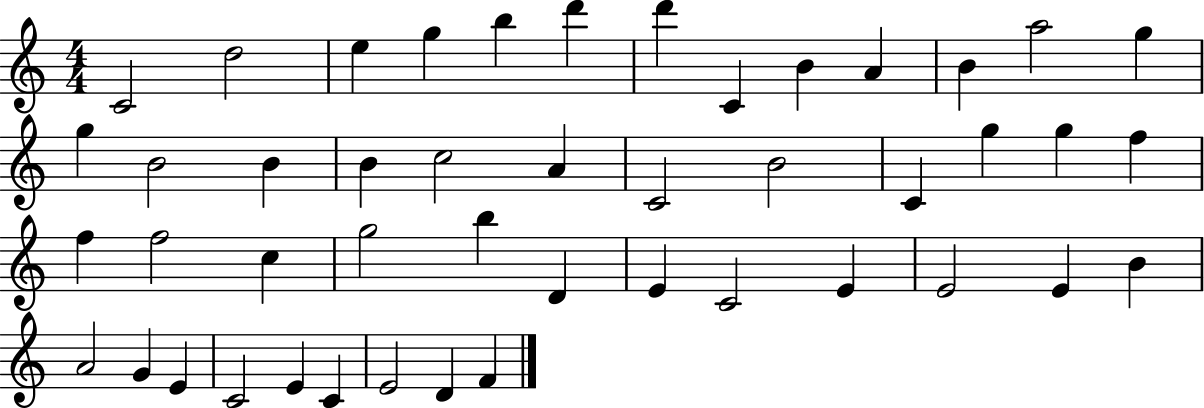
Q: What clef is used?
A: treble